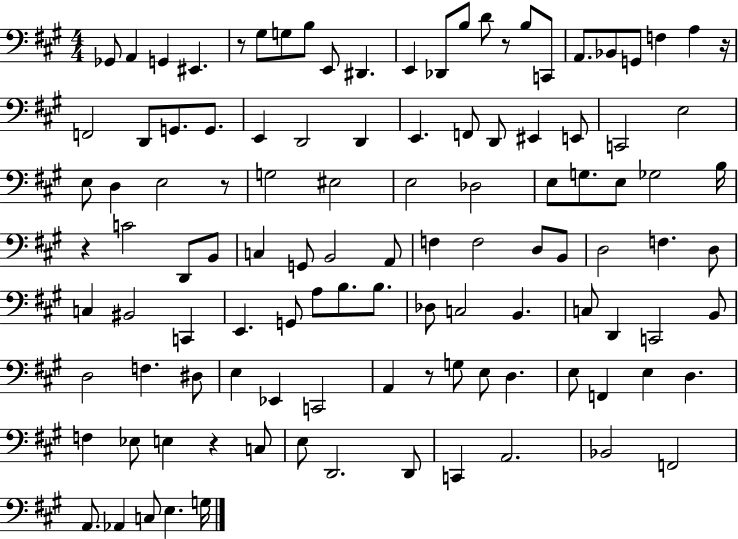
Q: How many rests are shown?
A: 7